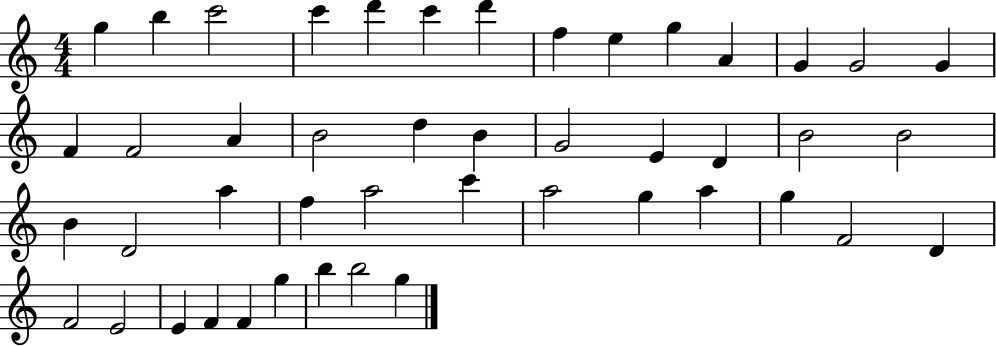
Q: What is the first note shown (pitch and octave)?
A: G5